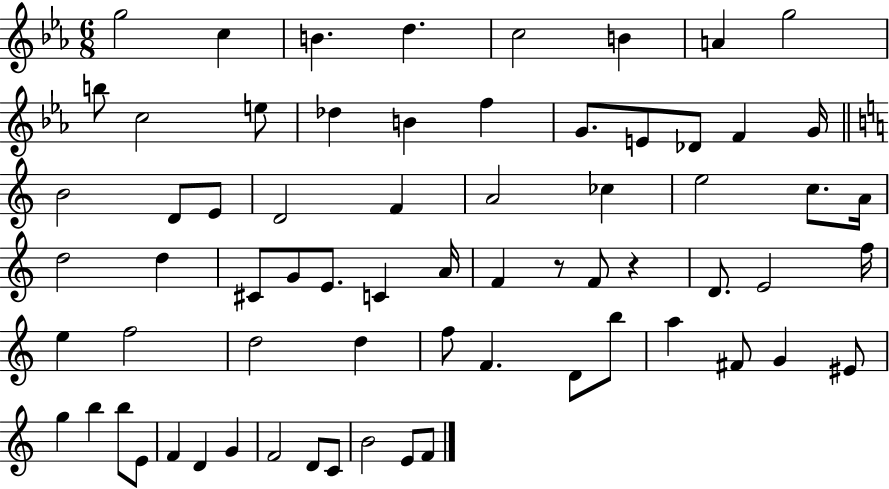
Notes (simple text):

G5/h C5/q B4/q. D5/q. C5/h B4/q A4/q G5/h B5/e C5/h E5/e Db5/q B4/q F5/q G4/e. E4/e Db4/e F4/q G4/s B4/h D4/e E4/e D4/h F4/q A4/h Cb5/q E5/h C5/e. A4/s D5/h D5/q C#4/e G4/e E4/e. C4/q A4/s F4/q R/e F4/e R/q D4/e. E4/h F5/s E5/q F5/h D5/h D5/q F5/e F4/q. D4/e B5/e A5/q F#4/e G4/q E#4/e G5/q B5/q B5/e E4/e F4/q D4/q G4/q F4/h D4/e C4/e B4/h E4/e F4/e